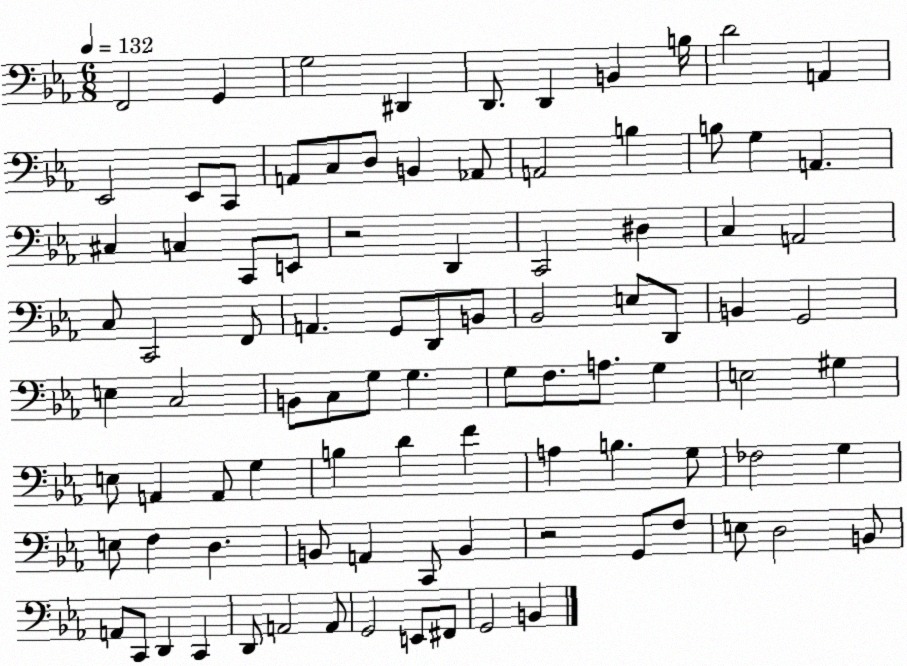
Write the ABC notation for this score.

X:1
T:
M:6/8
L:1/8
Q:1/4=132
K:Eb clef=bass
F,,4 G,,2 | G,4 ^D,,2 | D,,3/2 D,,2 =B,,2 =B,/2 | D4 =A,,2 |
E,,4 E,, C,, | =A,, C, D, =B,,2 _A,, | =A,,4 =B,2 | =B, G,2 =A,,3 |
^C,2 =C,2 =C,, =E,, | z4 D,,2 | C,,4 ^D,2 | C,2 =A,,4 |
C, C,,4 F,, | =A,,3 G,, D,, =B,, | B,,4 =E, D,, | =B,,2 G,,4 |
=E,2 C,4 | =B,, C, G, G,3 | G, F,3/2 =A,3/2 G,2 | =E,4 ^G,2 |
=E, =A,,2 =A,, G,2 | =B,2 D2 F2 | =A,2 =B,3 G, | _F,4 G,2 |
=E, F,2 D,3 | =B,, =A,,2 C,, =B,,2 | z4 G,, F, | =E, D,4 =B,, |
=A,, C,, D,,2 C,,2 | D,, =A,,4 =A,, | G,,4 =E,, ^F,, | G,,4 =B,,2 |]